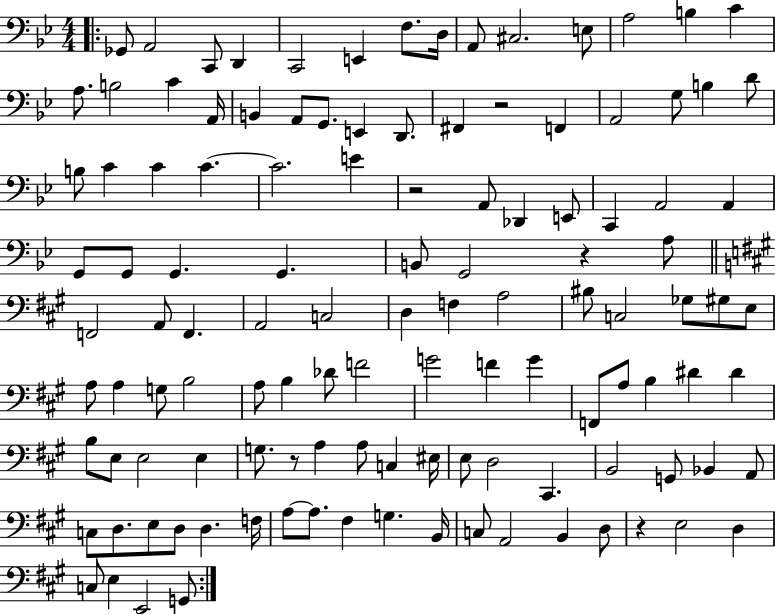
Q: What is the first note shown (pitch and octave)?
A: Gb2